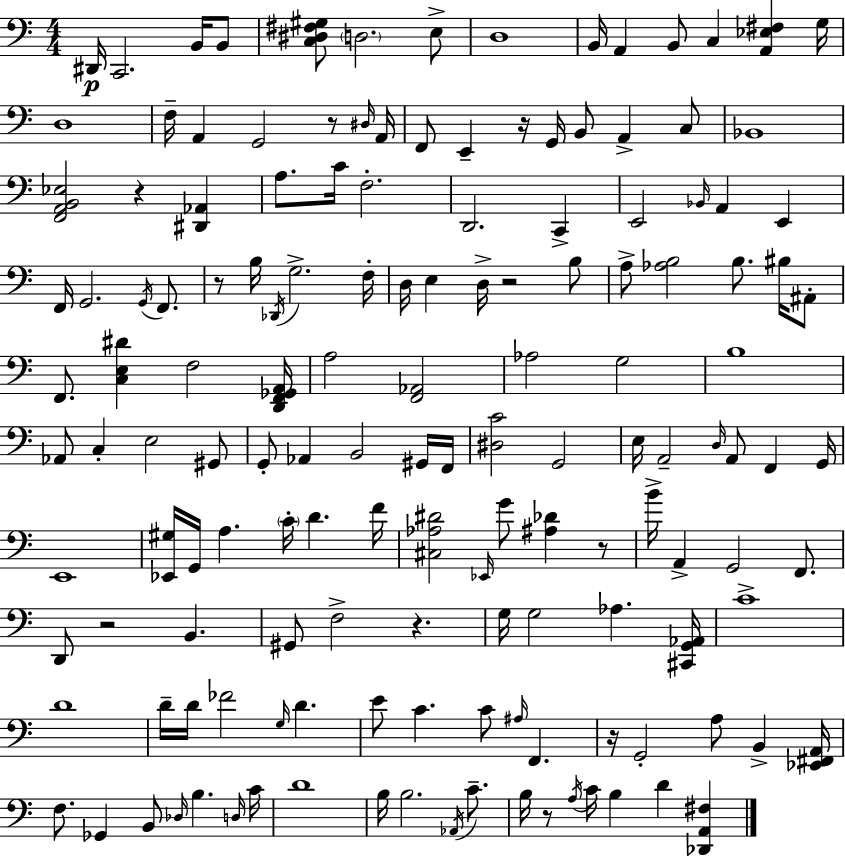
D#2/s C2/h. B2/s B2/e [C3,D#3,F#3,G#3]/e D3/h. E3/e D3/w B2/s A2/q B2/e C3/q [A2,Eb3,F#3]/q G3/s D3/w F3/s A2/q G2/h R/e {D#3/s} A2/s F2/e E2/q R/s G2/s B2/e A2/q C3/e Bb2/w [F2,A2,B2,Eb3]/h R/q [D#2,Ab2]/q A3/e. C4/s F3/h. D2/h. C2/q E2/h {Bb2/s} A2/q E2/q F2/s G2/h. {G2/s} F2/e. R/e B3/s {Db2/s} G3/h. F3/s D3/s E3/q D3/s R/h B3/e A3/e [Ab3,B3]/h B3/e. B#3/s A#2/e F2/e. [C3,E3,D#4]/q F3/h [D2,F2,Gb2,A2]/s A3/h [F2,Ab2]/h Ab3/h G3/h B3/w Ab2/e C3/q E3/h G#2/e G2/e Ab2/q B2/h G#2/s F2/s [D#3,C4]/h G2/h E3/s A2/h {D3/s} A2/e F2/q G2/s E2/w [Eb2,G#3]/s G2/s A3/q. C4/s D4/q. F4/s [C#3,Ab3,D#4]/h {Eb2/s} G4/e [A#3,Db4]/q R/e B4/s A2/q G2/h F2/e. D2/e R/h B2/q. G#2/e F3/h R/q. G3/s G3/h Ab3/q. [C#2,G2,Ab2]/s C4/w D4/w D4/s D4/s Fb4/h {G3/s} D4/q. E4/e C4/q. C4/e {A#3/s} F2/q. R/s G2/h A3/e B2/q [Eb2,F#2,A2]/s F3/e. Gb2/q B2/e {Db3/s} B3/q. {D3/s} C4/s D4/w B3/s B3/h. {Ab2/s} C4/e. B3/s R/e {A3/s} C4/s B3/q D4/q [Db2,A2,F#3]/q